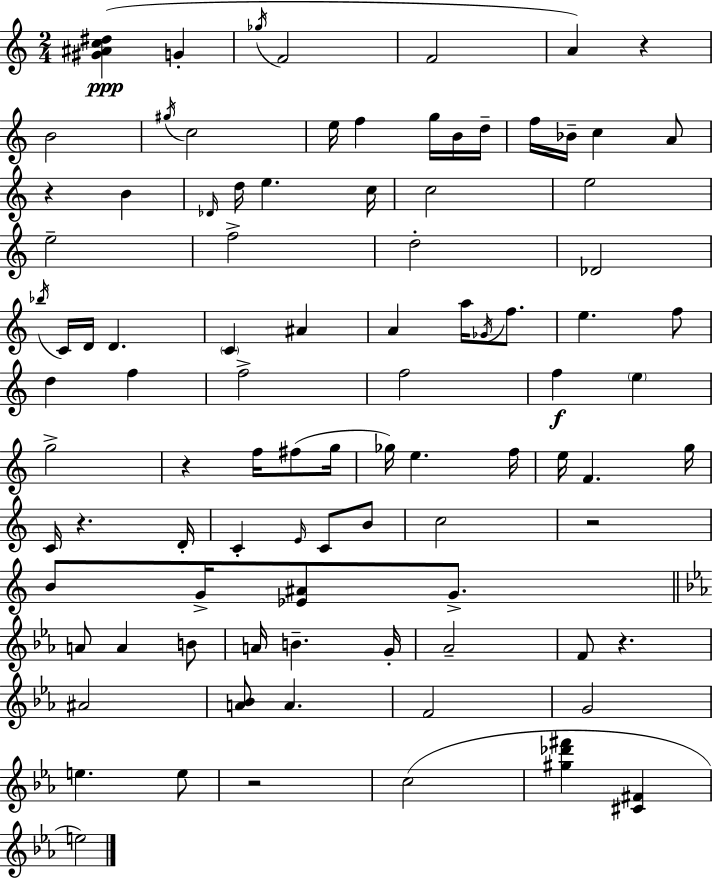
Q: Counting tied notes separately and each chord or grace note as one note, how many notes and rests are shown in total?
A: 94